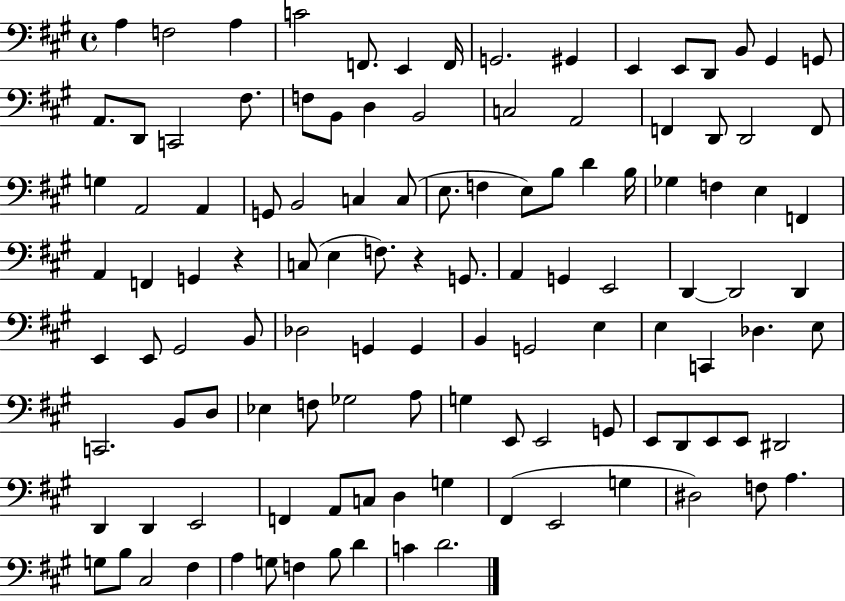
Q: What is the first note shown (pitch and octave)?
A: A3